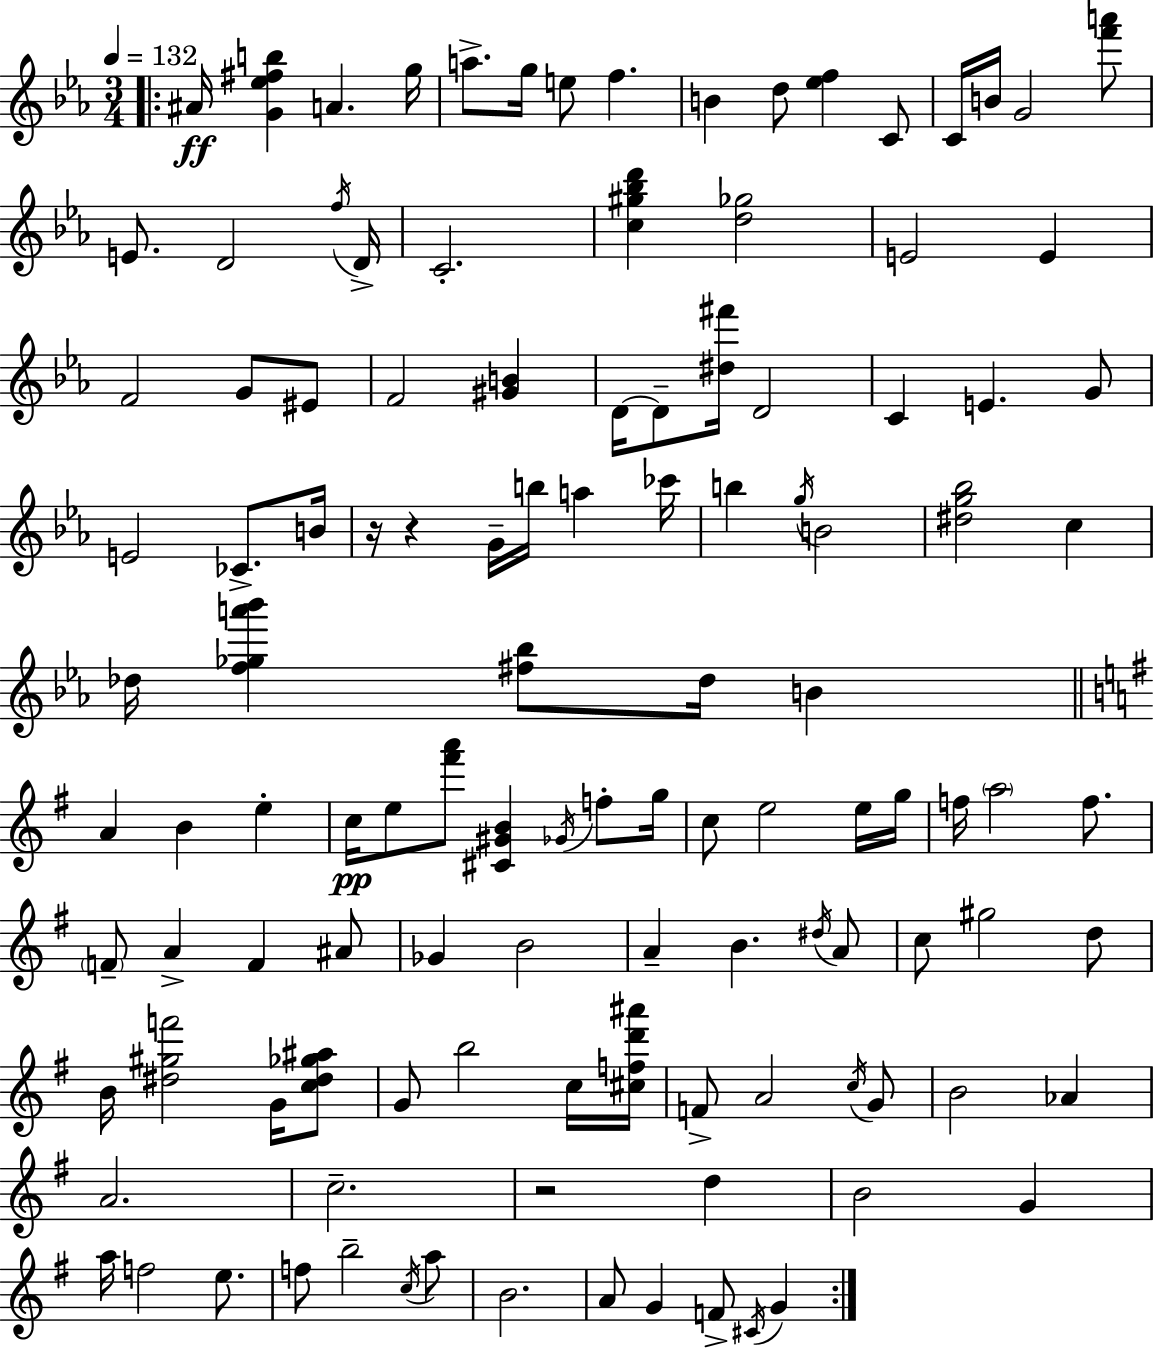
X:1
T:
M:3/4
L:1/8
Q:1/4=132
K:Cm
|: !ff!^A/2 [Ge^f=b]2 =A3 g/2 | !accent!=a3/2 g/2 =e f3 | =B2 d [ef]2 C | C/2 =B/2 G4 [f'=a'] |
=E3/2 D4 {/f/2} !accent!D/2 | .C6 | [c^gbd']2 [d_g]4 | =E4 =E2 |
F4 G ^E | F4 [^G=B]2 | D/2- !tenuto!D [^d^f']/2 =D4 | C2 =E3 G |
=E4 !accent!_C3/2 =B/2 | z/2 z2 !tenuto!G/2 =b/2 =a2 _c'/2 | =b2 {/g/2} =B4 | [^dgb]4 c2 |
_d/2 [f_g=a'b']2 [^fb] _d/2 =B2 ||
K:Em
A2 B2 .e2 | !pp!c/2 e [f'a'] [^C^GB]2 {/_G/2} .=f =g/2 | c e4 e/2 g/2 | =f/2 a4 =f3/2 |
!tenuto!=F !accent!A2 =F2 ^A | _G2 B4 | !tenuto!A2 B3 {/^d/2} A | c ^g4 d |
B/2 [^d^g=f']4 =G/2 [c^d_g^a] | G b4 c/2 [^c=fd'^a']/2 | !accent!=F A4 {/c/2} G | B4 _A2 |
A6 | !tenuto!c6 | z4 d2 | B4 G2 |
a/2 =f4 e3/2 | =f !tenuto!b4 {/c/2} a | B6 | A G2 !accent!=F {/^C/2} G2 :|